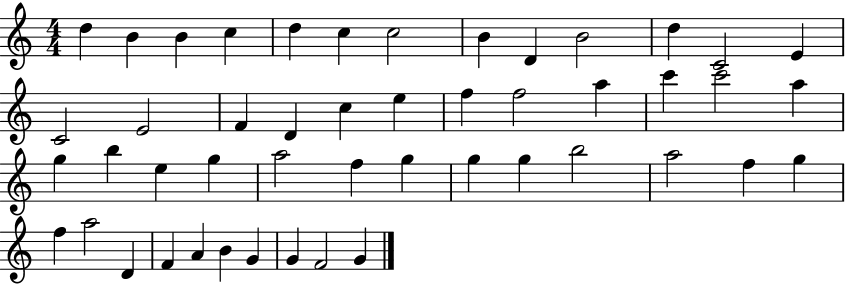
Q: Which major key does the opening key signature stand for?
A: C major